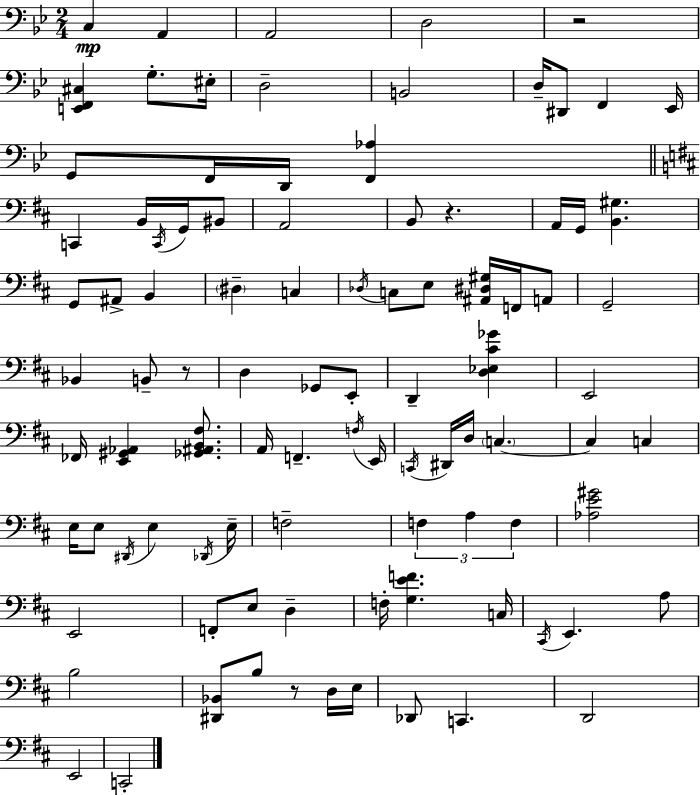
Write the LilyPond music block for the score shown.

{
  \clef bass
  \numericTimeSignature
  \time 2/4
  \key g \minor
  c4\mp a,4 | a,2 | d2 | r2 | \break <e, f, cis>4 g8.-. eis16-. | d2-- | b,2 | d16-- dis,8 f,4 ees,16 | \break g,8 f,16 d,16 <f, aes>4 | \bar "||" \break \key d \major c,4 b,16 \acciaccatura { c,16 } g,16 bis,8 | a,2 | b,8 r4. | a,16 g,16 <b, gis>4. | \break g,8 ais,8-> b,4 | \parenthesize dis4-- c4 | \acciaccatura { des16 } c8 e8 <ais, dis gis>16 f,16 a,8 | g,2-- | \break bes,4 b,8-- r8 | d4 ges,8 e,8-. | d,4-- <d ees cis' ges'>4 | e,2 | \break fes,16 <e, gis, aes,>4 <ges, ais, b, fis>8. | a,16 f,4.-- \acciaccatura { f16 } e,16 | \acciaccatura { c,16 } dis,16 d16 \parenthesize c4.~ | c4 c4 | \break e16 e8 \acciaccatura { dis,16 } e4 \acciaccatura { des,16 } e16-- | f2-- | \tuplet 3/2 { f4 a4 f4 } | <aes e' gis'>2 | \break e,2 | f,8-. e8 d4-- | f16-. <g e' f'>4. c16 | \acciaccatura { cis,16 } e,4. a8 | \break b2 | <dis, bes,>8 b8 r8 d16 e16 | des,8 c,4. | d,2 | \break e,2 | c,2-. | \bar "|."
}